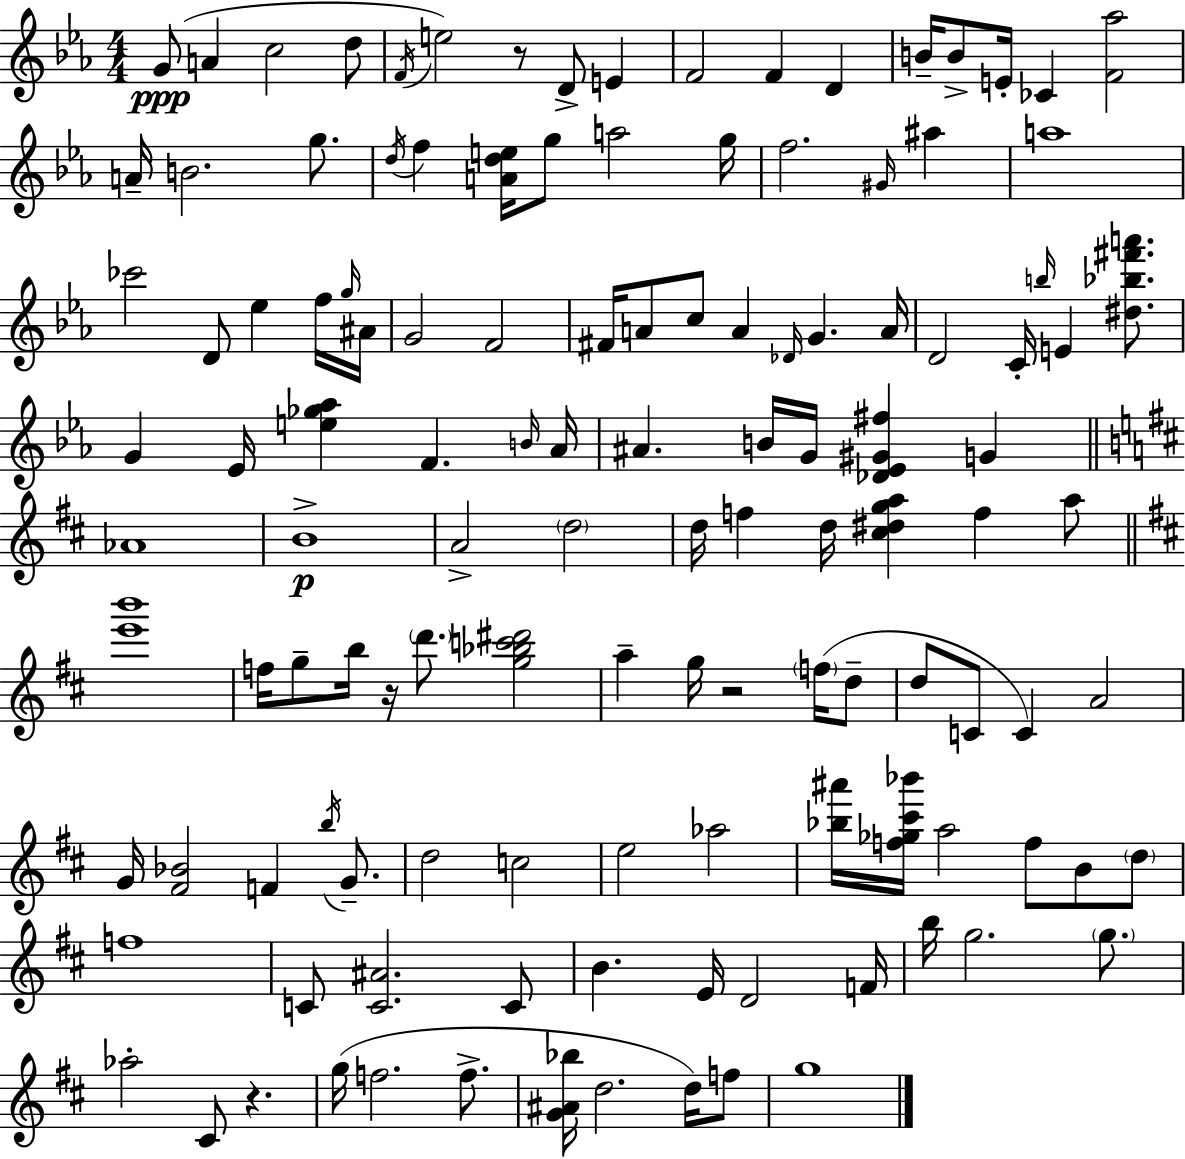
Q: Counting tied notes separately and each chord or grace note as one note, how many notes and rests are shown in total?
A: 124